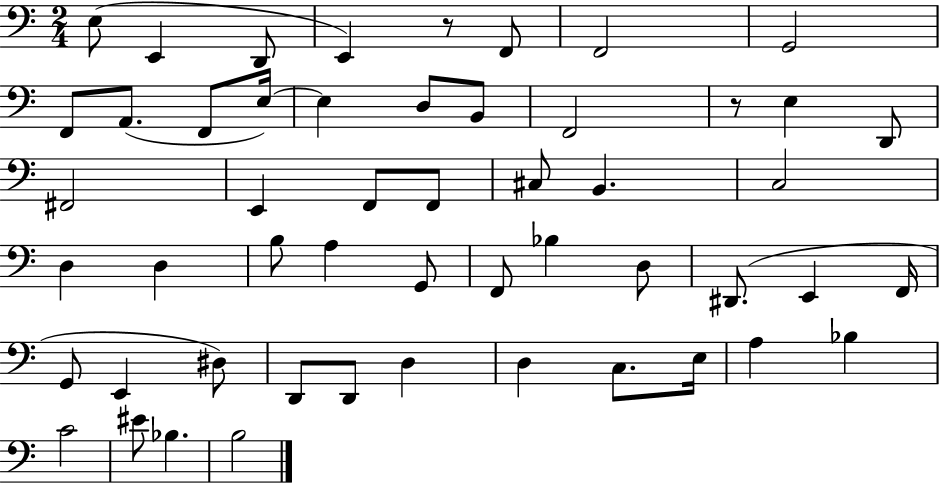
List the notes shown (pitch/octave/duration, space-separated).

E3/e E2/q D2/e E2/q R/e F2/e F2/h G2/h F2/e A2/e. F2/e E3/s E3/q D3/e B2/e F2/h R/e E3/q D2/e F#2/h E2/q F2/e F2/e C#3/e B2/q. C3/h D3/q D3/q B3/e A3/q G2/e F2/e Bb3/q D3/e D#2/e. E2/q F2/s G2/e E2/q D#3/e D2/e D2/e D3/q D3/q C3/e. E3/s A3/q Bb3/q C4/h E#4/e Bb3/q. B3/h